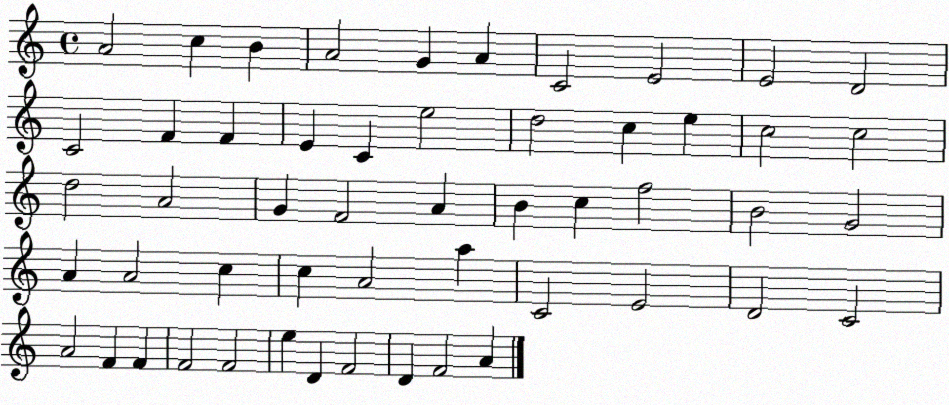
X:1
T:
M:C
L:1/8
K:C
A4 c2 B2 | A4 G2 A2 | C4 E4 | E4 D4 |
C4 F2 F2 | E2 C2 e4 | d4 c2 e2 | c4 c4 |
d4 A4 | G2 F4 A2 | B2 c2 f4 | B4 G4 |
A2 A4 c2 | c2 A4 a2 | C4 E4 | D4 C4 |
A4 F2 F2 | F4 F4 | e2 D2 F4 | D2 F4 A2 |]